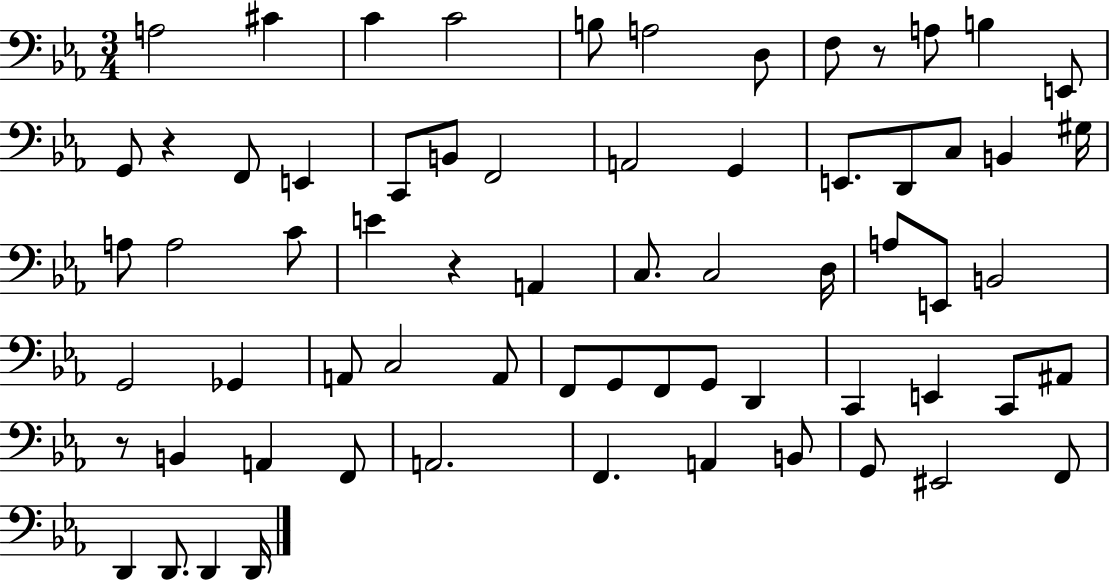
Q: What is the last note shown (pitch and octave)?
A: D2